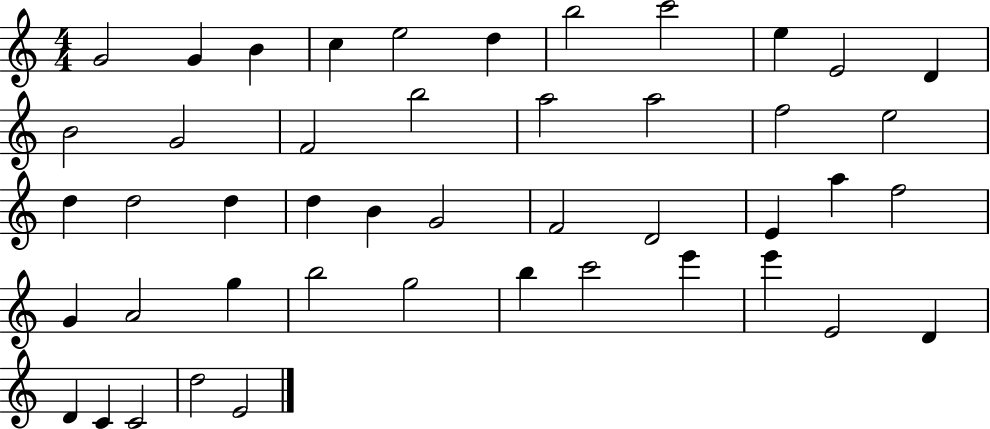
G4/h G4/q B4/q C5/q E5/h D5/q B5/h C6/h E5/q E4/h D4/q B4/h G4/h F4/h B5/h A5/h A5/h F5/h E5/h D5/q D5/h D5/q D5/q B4/q G4/h F4/h D4/h E4/q A5/q F5/h G4/q A4/h G5/q B5/h G5/h B5/q C6/h E6/q E6/q E4/h D4/q D4/q C4/q C4/h D5/h E4/h